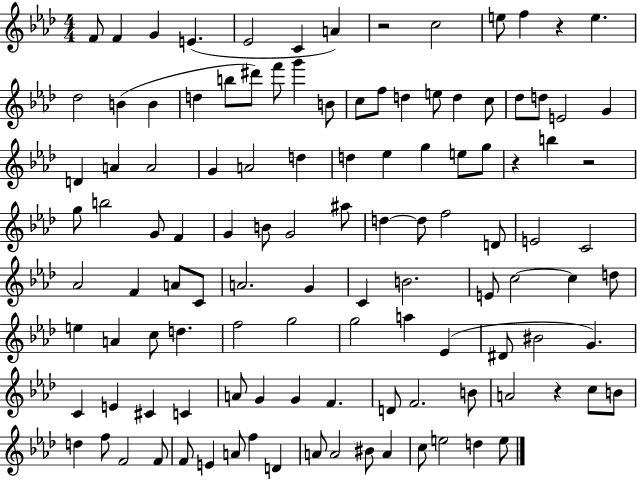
F4/e F4/q G4/q E4/q. Eb4/h C4/q A4/q R/h C5/h E5/e F5/q R/q E5/q. Db5/h B4/q B4/q D5/q B5/e D#6/e F6/e G6/q B4/e C5/e F5/e D5/q E5/e D5/q C5/e Db5/e D5/e E4/h G4/q D4/q A4/q A4/h G4/q A4/h D5/q D5/q Eb5/q G5/q E5/e G5/e R/q B5/q R/h G5/e B5/h G4/e F4/q G4/q B4/e G4/h A#5/e D5/q D5/e F5/h D4/e E4/h C4/h Ab4/h F4/q A4/e C4/e A4/h. G4/q C4/q B4/h. E4/e C5/h C5/q D5/e E5/q A4/q C5/e D5/q. F5/h G5/h G5/h A5/q Eb4/q D#4/e B#4/h G4/q. C4/q E4/q C#4/q C4/q A4/e G4/q G4/q F4/q. D4/e F4/h. B4/e A4/h R/q C5/e B4/e D5/q F5/e F4/h F4/e F4/e E4/q A4/e F5/q D4/q A4/e A4/h B#4/e A4/q C5/e E5/h D5/q E5/e